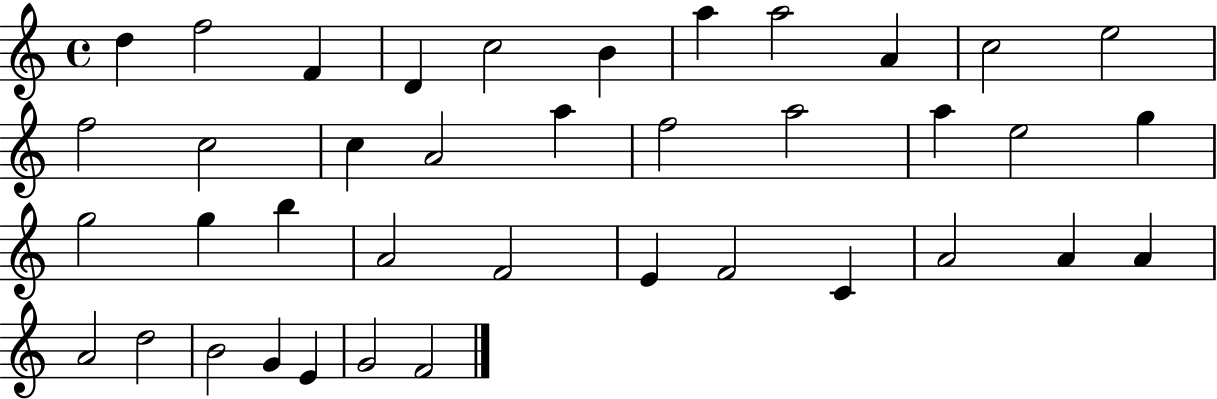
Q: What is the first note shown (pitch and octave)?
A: D5